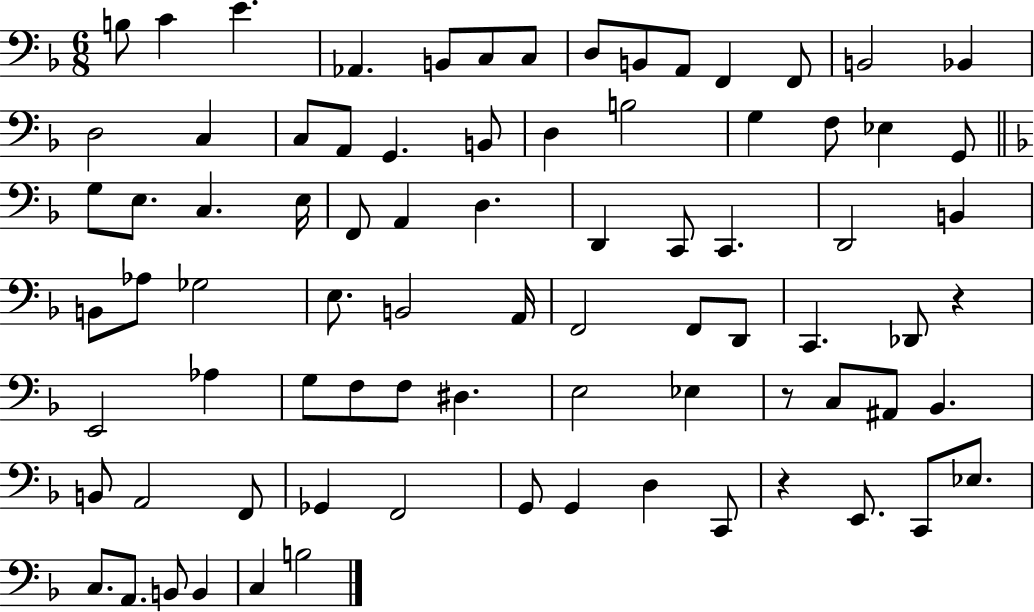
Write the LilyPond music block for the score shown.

{
  \clef bass
  \numericTimeSignature
  \time 6/8
  \key f \major
  b8 c'4 e'4. | aes,4. b,8 c8 c8 | d8 b,8 a,8 f,4 f,8 | b,2 bes,4 | \break d2 c4 | c8 a,8 g,4. b,8 | d4 b2 | g4 f8 ees4 g,8 | \break \bar "||" \break \key f \major g8 e8. c4. e16 | f,8 a,4 d4. | d,4 c,8 c,4. | d,2 b,4 | \break b,8 aes8 ges2 | e8. b,2 a,16 | f,2 f,8 d,8 | c,4. des,8 r4 | \break e,2 aes4 | g8 f8 f8 dis4. | e2 ees4 | r8 c8 ais,8 bes,4. | \break b,8 a,2 f,8 | ges,4 f,2 | g,8 g,4 d4 c,8 | r4 e,8. c,8 ees8. | \break c8. a,8. b,8 b,4 | c4 b2 | \bar "|."
}